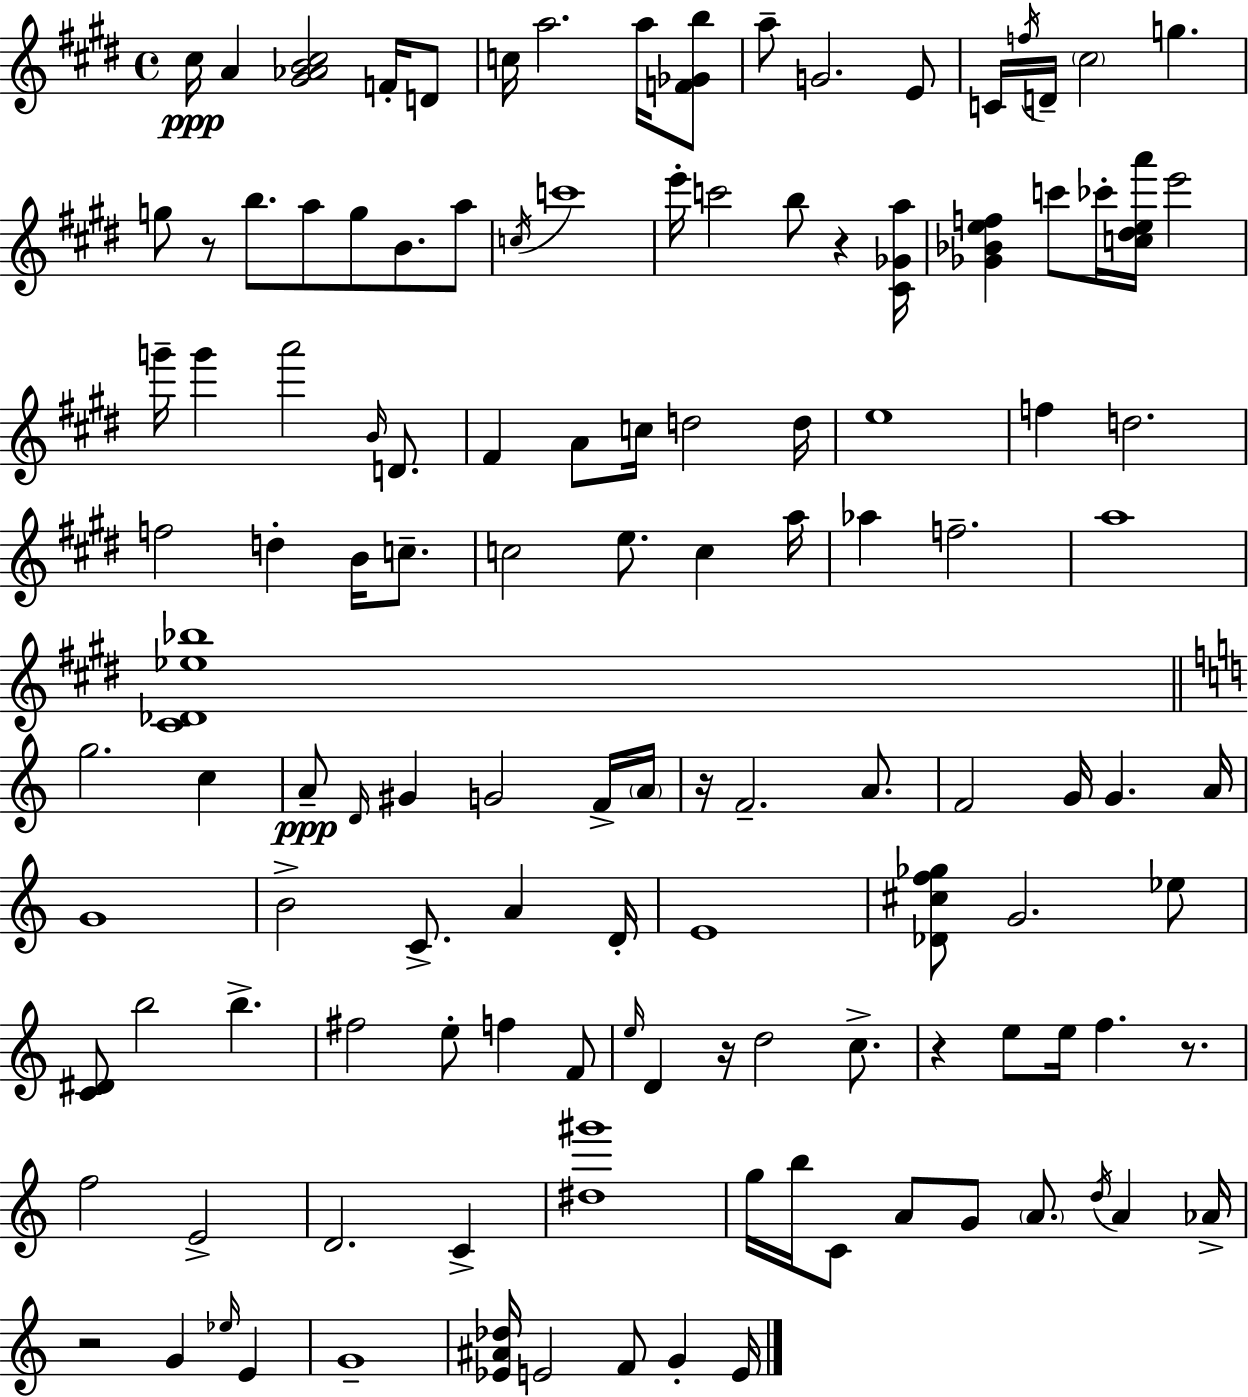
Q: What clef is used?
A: treble